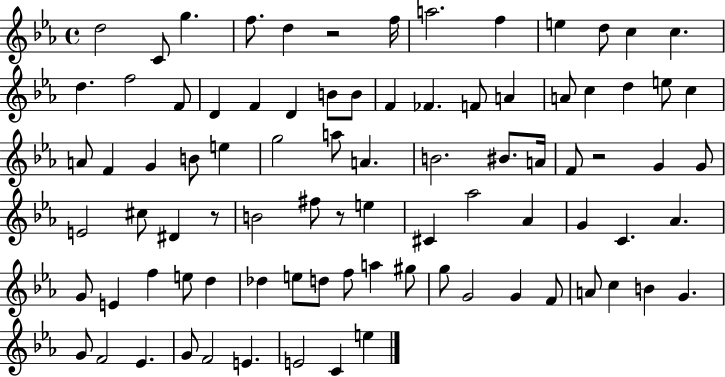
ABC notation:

X:1
T:
M:C
L:1/8
K:Eb
d4 C g3 | f3/2 d2 z4 f/2 | =a6 f2 | =e2 d c2 c3 |
d3 f4 F | D2 F2 D2 =B =B | F2 _F3 =F =A2 | =A c2 d2 =e c2 |
=A F2 G2 =B =e2 | g4 =a =A3 | =B6 ^B3/2 =A/2 | F z4 G2 G |
=E4 ^c ^D2 z | =B4 ^f z =e2 | ^C2 a4 A2 | G2 C3 A3 |
G =E2 f2 =e d2 | _d2 =e =d f =a2 ^g | g G4 G2 F | =A c2 =B2 G3 |
G F4 E3 | G F4 =E3 | =E4 C2 =e2 |]